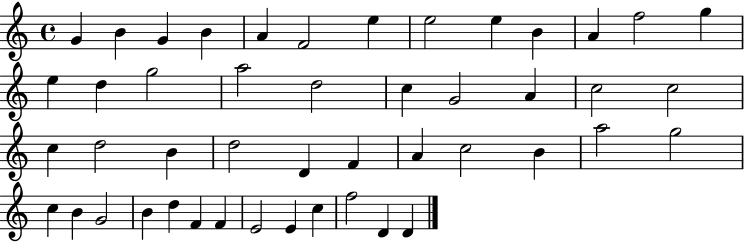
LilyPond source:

{
  \clef treble
  \time 4/4
  \defaultTimeSignature
  \key c \major
  g'4 b'4 g'4 b'4 | a'4 f'2 e''4 | e''2 e''4 b'4 | a'4 f''2 g''4 | \break e''4 d''4 g''2 | a''2 d''2 | c''4 g'2 a'4 | c''2 c''2 | \break c''4 d''2 b'4 | d''2 d'4 f'4 | a'4 c''2 b'4 | a''2 g''2 | \break c''4 b'4 g'2 | b'4 d''4 f'4 f'4 | e'2 e'4 c''4 | f''2 d'4 d'4 | \break \bar "|."
}